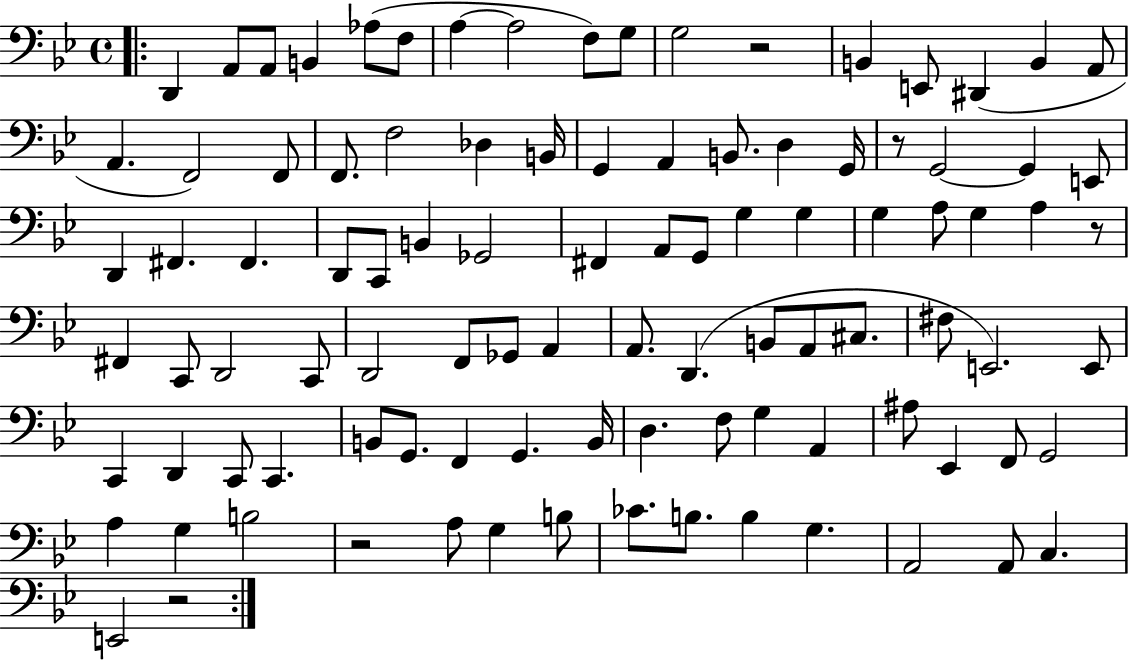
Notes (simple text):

D2/q A2/e A2/e B2/q Ab3/e F3/e A3/q A3/h F3/e G3/e G3/h R/h B2/q E2/e D#2/q B2/q A2/e A2/q. F2/h F2/e F2/e. F3/h Db3/q B2/s G2/q A2/q B2/e. D3/q G2/s R/e G2/h G2/q E2/e D2/q F#2/q. F#2/q. D2/e C2/e B2/q Gb2/h F#2/q A2/e G2/e G3/q G3/q G3/q A3/e G3/q A3/q R/e F#2/q C2/e D2/h C2/e D2/h F2/e Gb2/e A2/q A2/e. D2/q. B2/e A2/e C#3/e. F#3/e E2/h. E2/e C2/q D2/q C2/e C2/q. B2/e G2/e. F2/q G2/q. B2/s D3/q. F3/e G3/q A2/q A#3/e Eb2/q F2/e G2/h A3/q G3/q B3/h R/h A3/e G3/q B3/e Cb4/e. B3/e. B3/q G3/q. A2/h A2/e C3/q. E2/h R/h